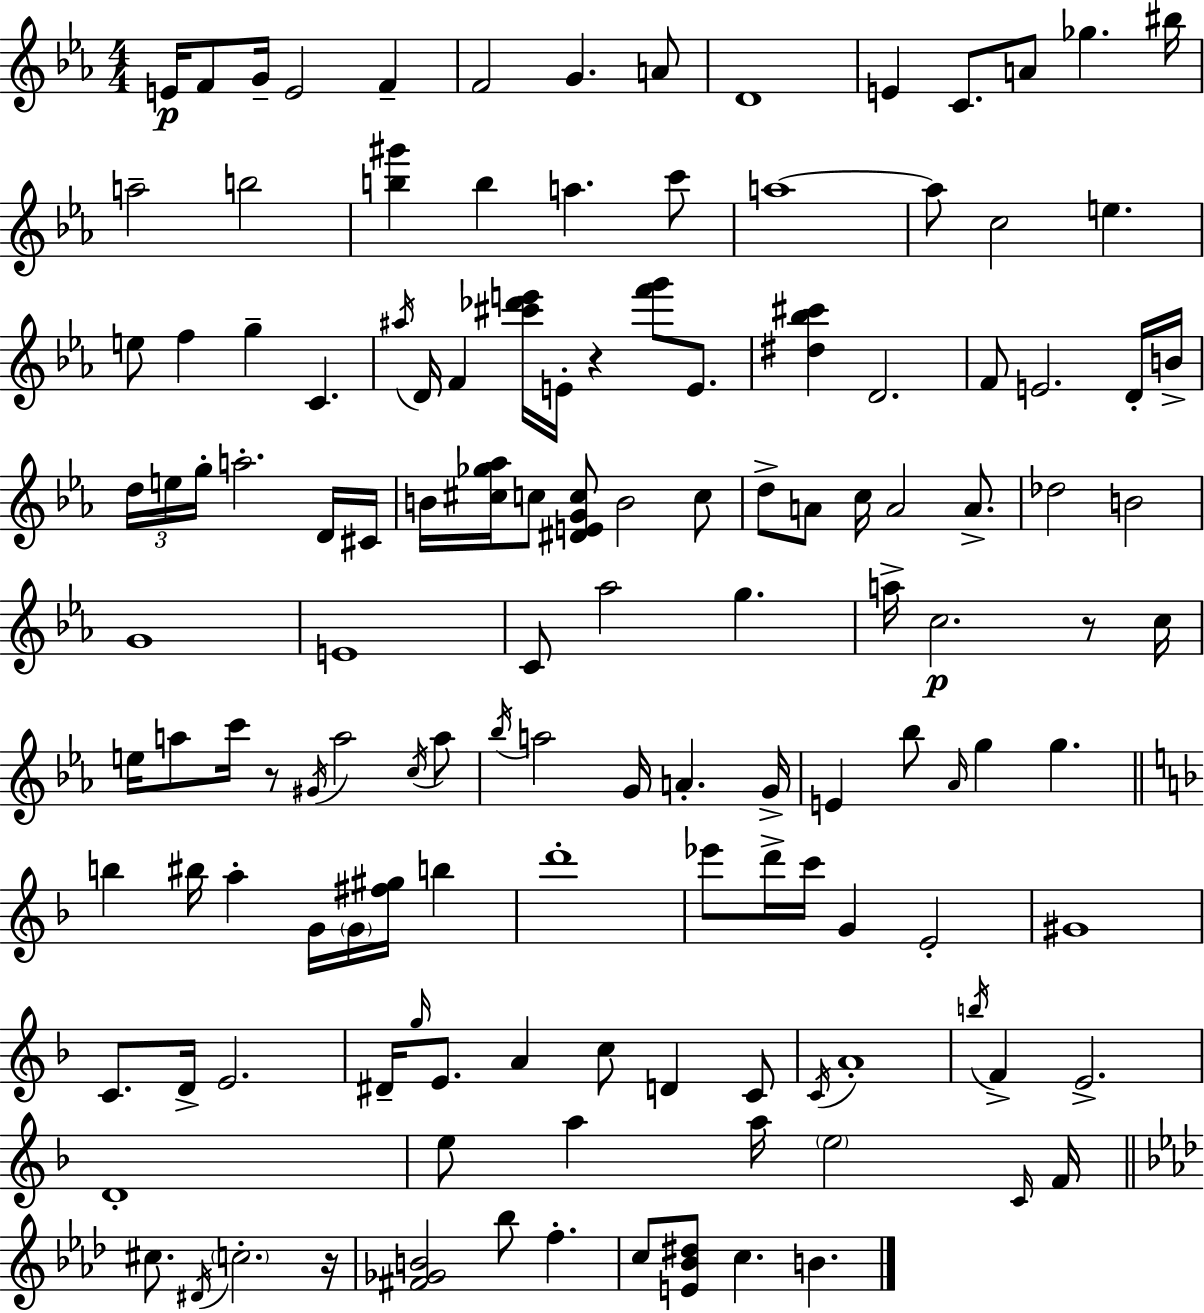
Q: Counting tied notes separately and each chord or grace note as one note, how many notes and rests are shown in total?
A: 135